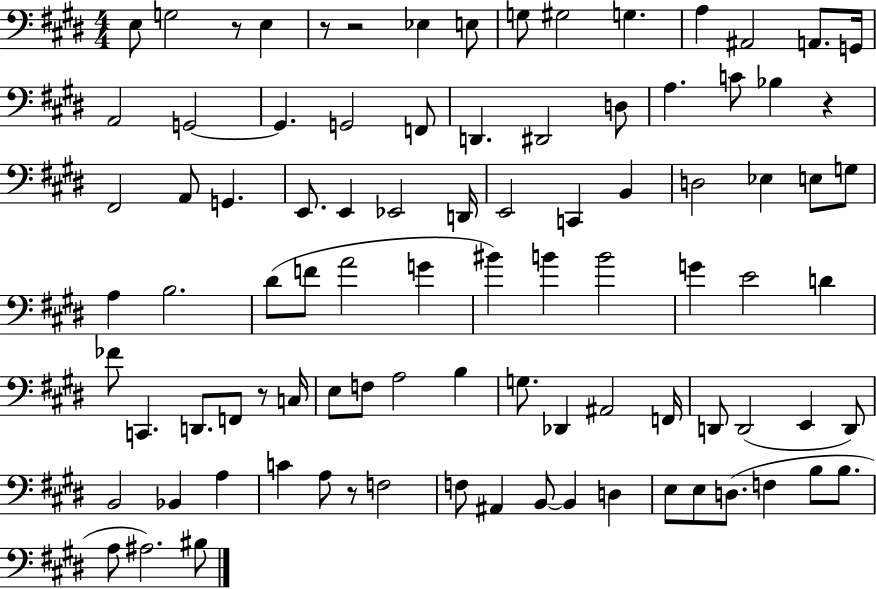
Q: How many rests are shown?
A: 6